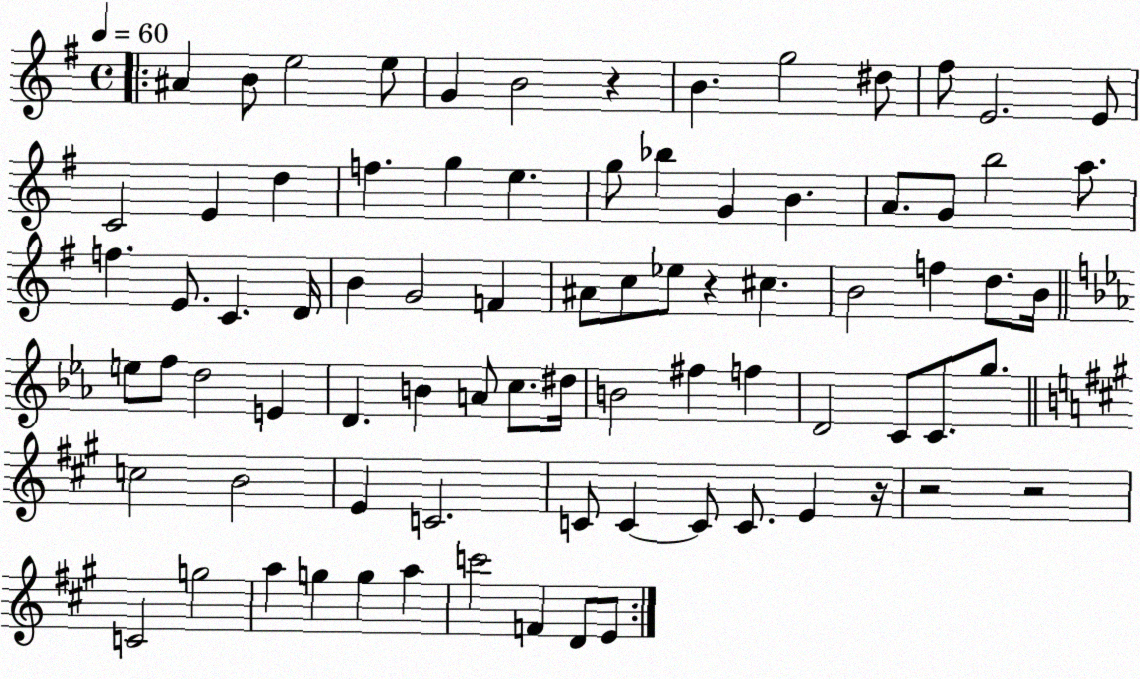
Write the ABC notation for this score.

X:1
T:
M:C
L:1/8
Q:1/4=60
K:G
|: ^A2 B e4 e | G2 B4 z2 | B3 g4 ^d | f E6 E |
C4 E2 d2 | =f3 g2 e3 | g _b2 G2 =B3 | A3/2 G b4 a3/2 |
=f3 E3/2 C3 D/2 | B2 G4 =F2 | ^A c _e z2 ^c3 | B4 =f2 d3/2 B/2 ||
K:Eb
=e f d4 =E2 | D3 =B2 =A c3/2 ^d/2 | =B4 ^f2 =f2 | D4 C C3/2 g3/2 ||
K:A
=c4 B4 | E2 =C6 | =C =C2- =C =C3/2 E2 z/2 | z4 z4 |
=C4 =g4 | a2 =g2 =g2 a2 | =c'4 =F2 D E :|